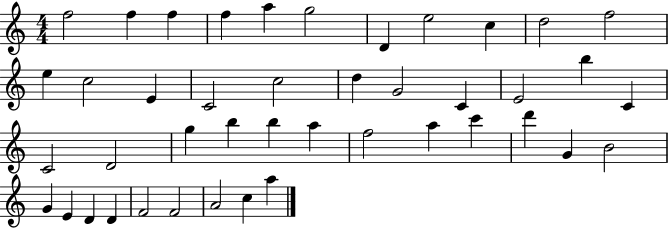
{
  \clef treble
  \numericTimeSignature
  \time 4/4
  \key c \major
  f''2 f''4 f''4 | f''4 a''4 g''2 | d'4 e''2 c''4 | d''2 f''2 | \break e''4 c''2 e'4 | c'2 c''2 | d''4 g'2 c'4 | e'2 b''4 c'4 | \break c'2 d'2 | g''4 b''4 b''4 a''4 | f''2 a''4 c'''4 | d'''4 g'4 b'2 | \break g'4 e'4 d'4 d'4 | f'2 f'2 | a'2 c''4 a''4 | \bar "|."
}